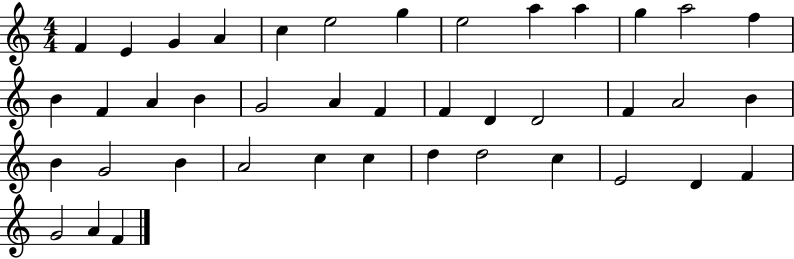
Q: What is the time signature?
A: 4/4